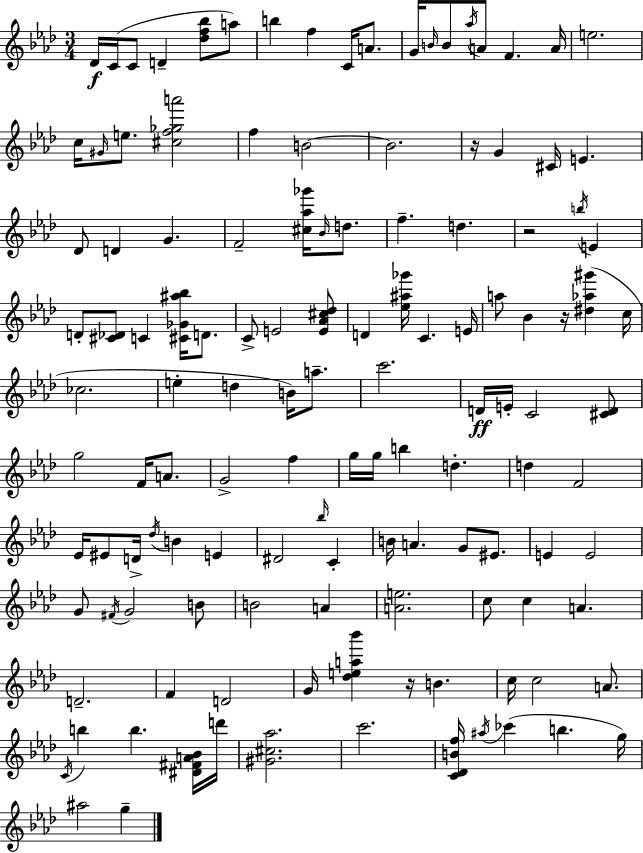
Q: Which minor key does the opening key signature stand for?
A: F minor